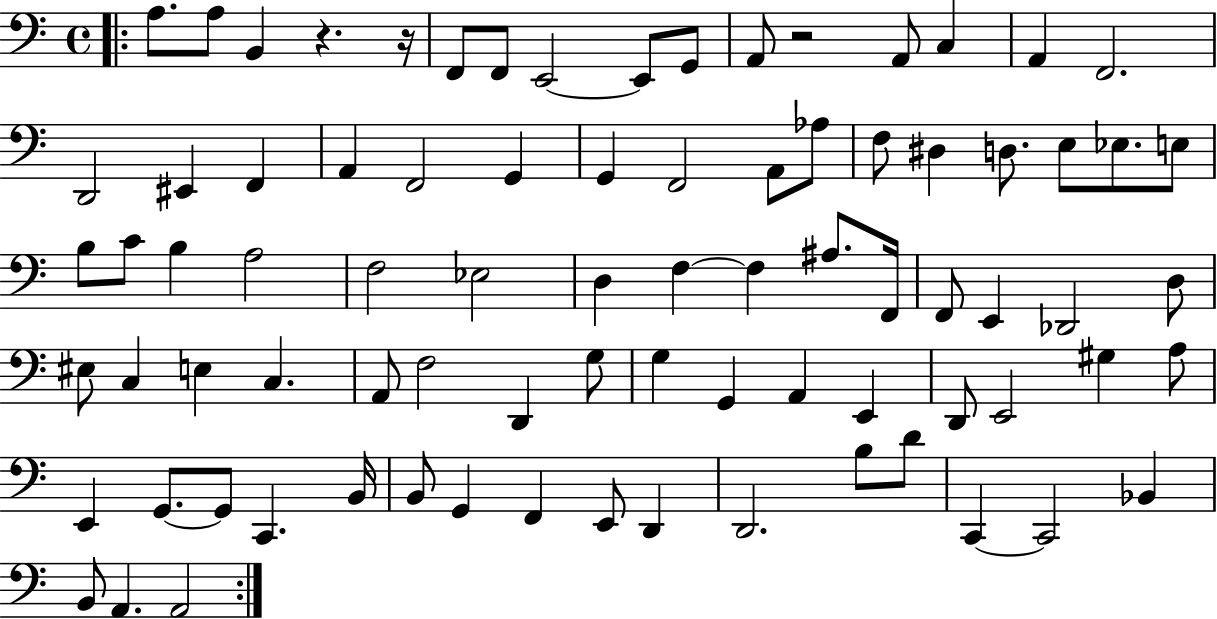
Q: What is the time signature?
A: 4/4